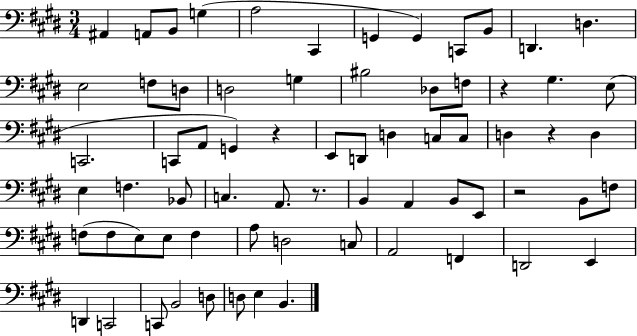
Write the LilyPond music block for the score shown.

{
  \clef bass
  \numericTimeSignature
  \time 3/4
  \key e \major
  ais,4 a,8 b,8 g4( | a2 cis,4 | g,4 g,4) c,8 b,8 | d,4. d4. | \break e2 f8 d8 | d2 g4 | bis2 des8 f8 | r4 gis4. e8( | \break c,2. | c,8 a,8 g,4) r4 | e,8 d,8 d4 c8 c8 | d4 r4 d4 | \break e4 f4. bes,8 | c4. a,8. r8. | b,4 a,4 b,8 e,8 | r2 b,8 f8 | \break f8( f8 e8) e8 f4 | a8 d2 c8 | a,2 f,4 | d,2 e,4 | \break d,4 c,2 | c,8 b,2 d8 | d8 e4 b,4. | \bar "|."
}